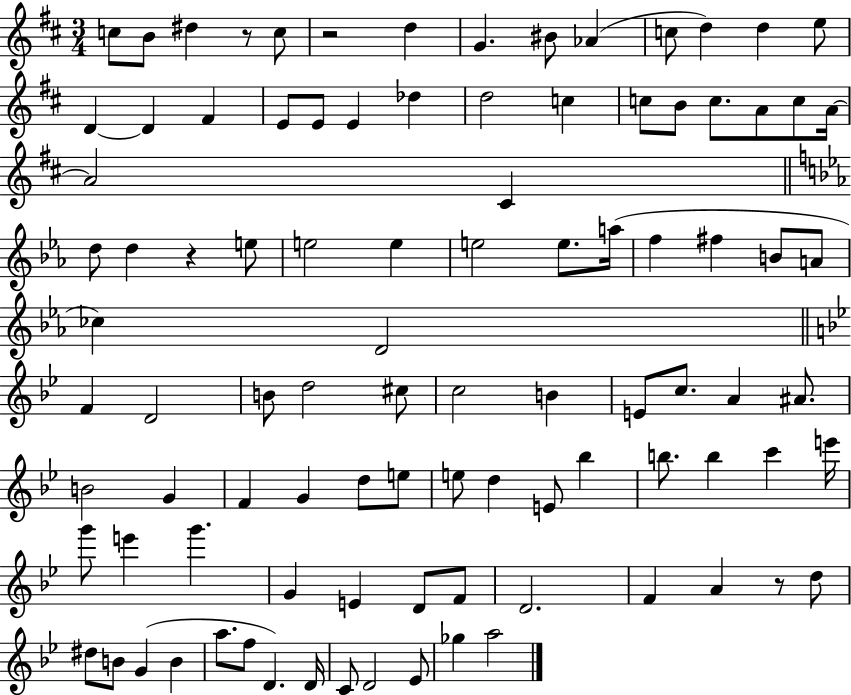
X:1
T:
M:3/4
L:1/8
K:D
=c B ^d2 z =c | z4 d2 | G3 ^B (_A2 | =c d2) d2 e |
D2- D2 F2 | E E E2 _d2 | d4 =c2 | =c B =c3/2 A =c A/2- |
A4 C2 ||
K:Eb
d d2 z2 =e | =e4 =e2 | =e4 =e3/2 (=a/2 | f2 ^f2 =B =A |
_c2) D4 ||
K:Gm
F2 D4 | =B d4 ^c | c4 =B2 | =E c3/2 A2 ^A3/2 |
=B4 G2 | F2 G2 d =e | =e d2 =E b2 | =b3/2 =b2 c'2 =e'/2 |
g' =e'2 g'3 | G2 =E2 D F | D6 | F2 A2 z d |
^d =B (G2 =B2 | a3/2 f D3) D/2 | C D4 E | _g2 a4 |]